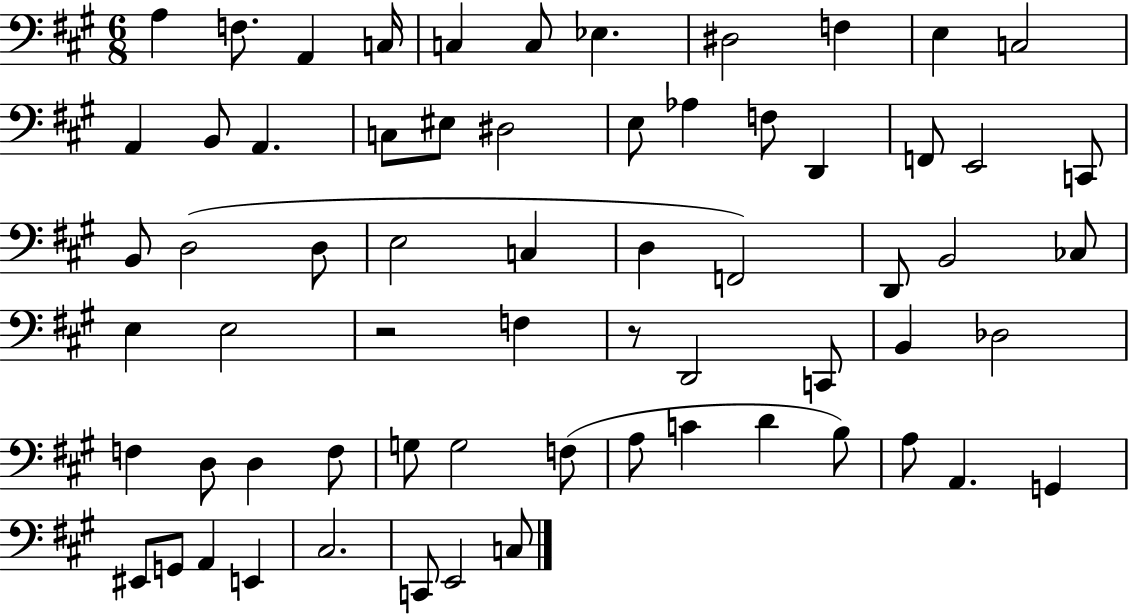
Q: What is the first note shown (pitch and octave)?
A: A3